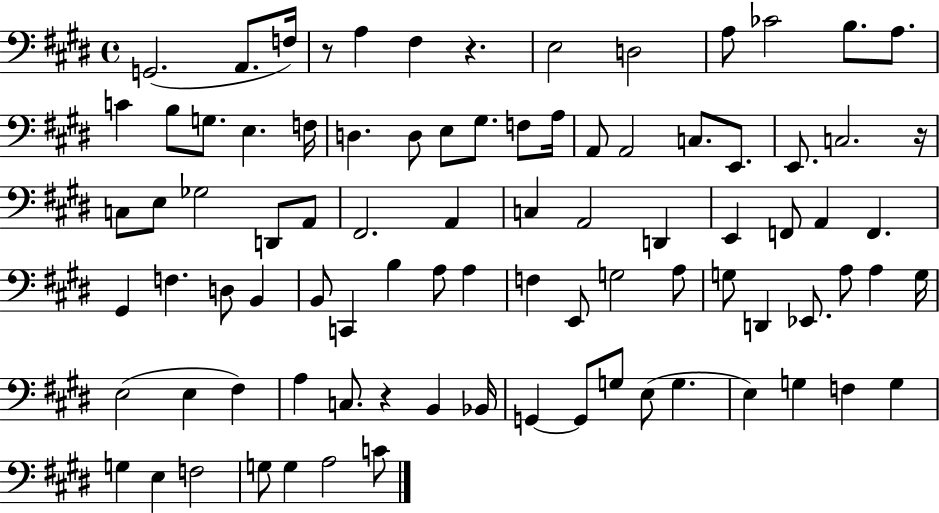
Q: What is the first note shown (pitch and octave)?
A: G2